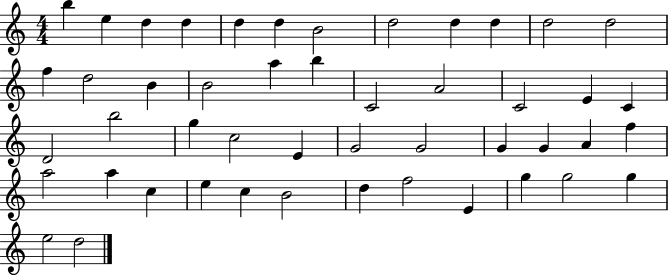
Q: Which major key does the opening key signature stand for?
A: C major